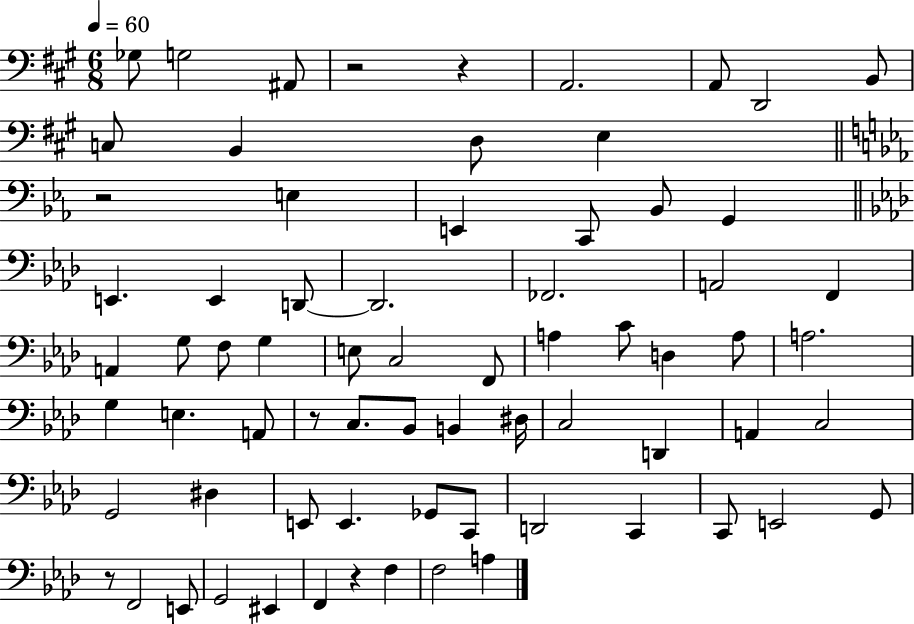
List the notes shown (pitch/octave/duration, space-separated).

Gb3/e G3/h A#2/e R/h R/q A2/h. A2/e D2/h B2/e C3/e B2/q D3/e E3/q R/h E3/q E2/q C2/e Bb2/e G2/q E2/q. E2/q D2/e D2/h. Fb2/h. A2/h F2/q A2/q G3/e F3/e G3/q E3/e C3/h F2/e A3/q C4/e D3/q A3/e A3/h. G3/q E3/q. A2/e R/e C3/e. Bb2/e B2/q D#3/s C3/h D2/q A2/q C3/h G2/h D#3/q E2/e E2/q. Gb2/e C2/e D2/h C2/q C2/e E2/h G2/e R/e F2/h E2/e G2/h E#2/q F2/q R/q F3/q F3/h A3/q